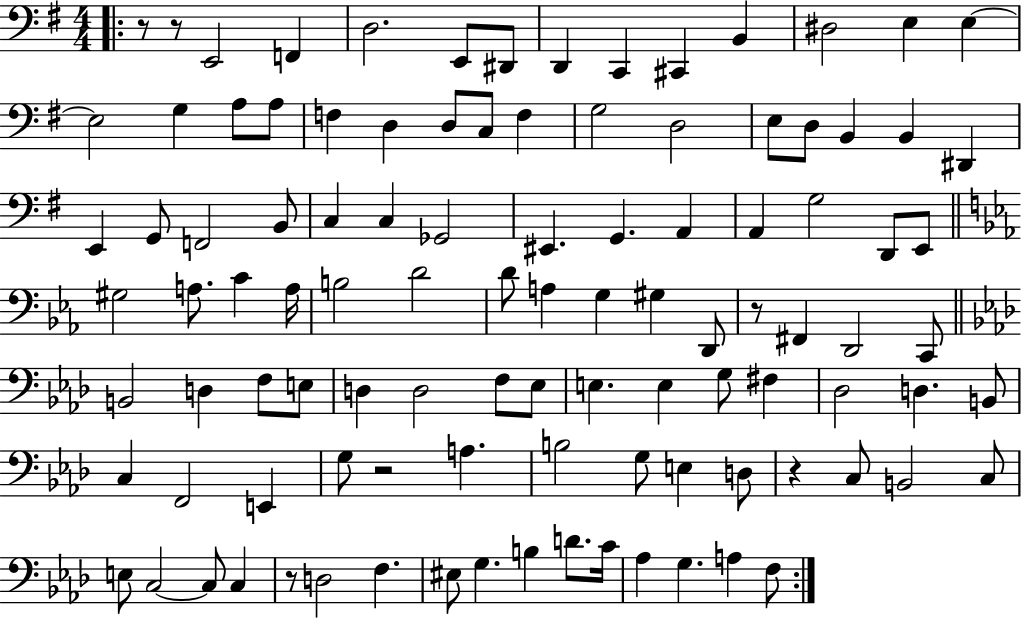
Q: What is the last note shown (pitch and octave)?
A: F3